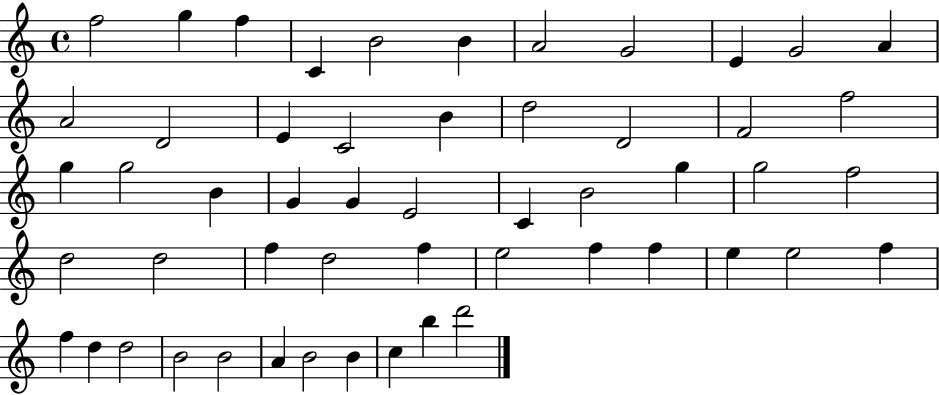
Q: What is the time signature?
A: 4/4